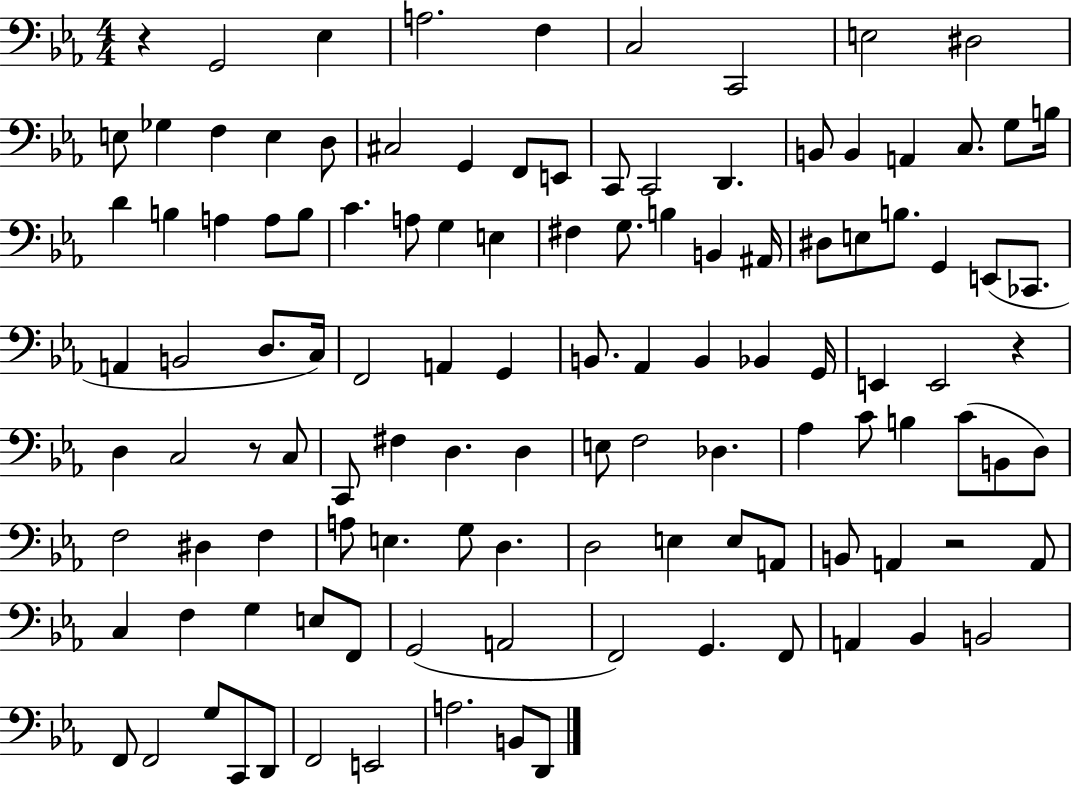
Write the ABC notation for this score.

X:1
T:
M:4/4
L:1/8
K:Eb clef=bass
z2 G,,4 E,2 | =A,6 F,2 | C,4 C,,4 | =E,4 ^D,4 |
=E, _G,2 F,2 =E,2 D, | ^C,4 G,,2 F,, =E,, | C,, C,,4 D,,3 | =B,, =B,,2 =A,,2 C,3/2 G, =B,/2 |
D2 =B,2 =A,2 =A, =B, | C3 =A, G,2 =E,2 | ^F,2 G,3/2 =B,2 =B,,2 ^A,,/2 | ^D, =E, =B,3/2 G,,2 (=E,, _C,,3/2 |
=A,,2 =B,,4 D,3/2 C,/2) | F,,4 =A,,2 G,,2 | =B,,3/2 A,,2 =B,,2 _B,,2 G,,/2 | =E,,2 =E,,4 z2 |
D,2 C,4 z C, | C,, ^F,2 D,3 D,2 | =E, F,4 _D,3 | A,2 C =B,2 (C =B,, D,) |
F,4 ^D,2 F,2 | =A, =E,3 G, D,3 | D,4 =E,2 =E, =A,, | =B,, =A,,2 z4 =A,, |
C,2 F,2 G,2 =E, F,, | (G,,4 =A,,4 | F,,4) G,,3 F,, | =A,,2 B,,2 =B,,4 |
F,, F,,4 G, C,, D,, | F,,4 =E,,4 | =A,6 =B,, D,, |]